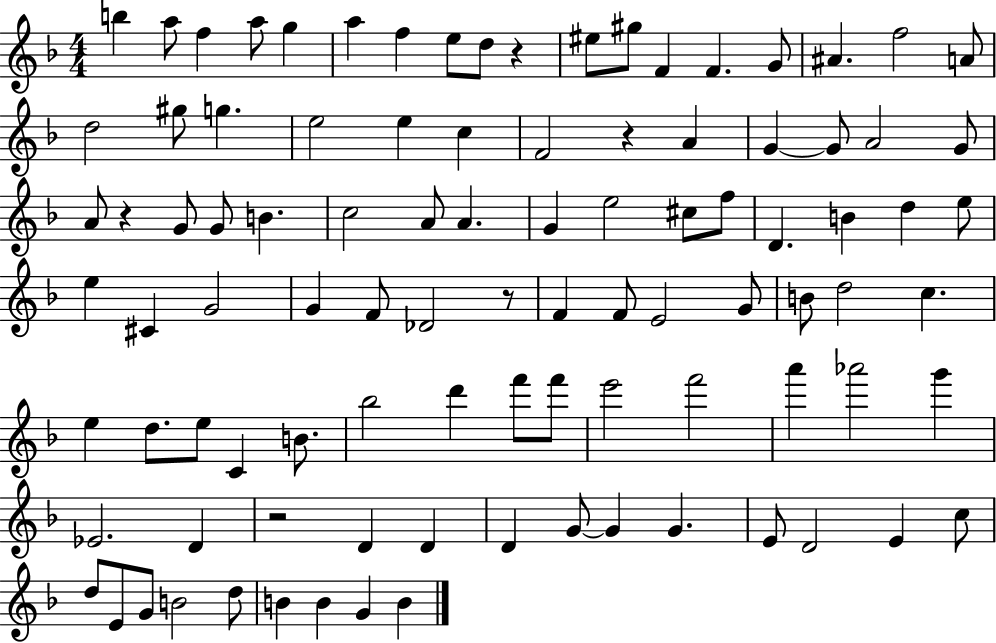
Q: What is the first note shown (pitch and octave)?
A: B5